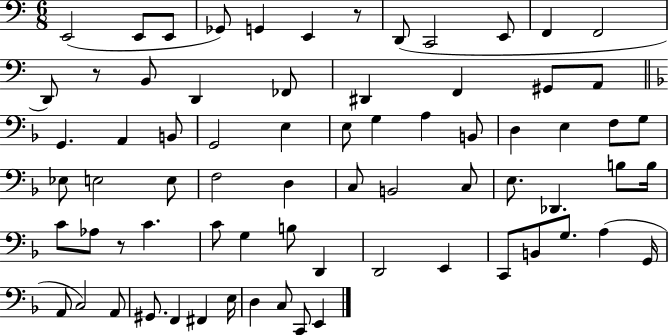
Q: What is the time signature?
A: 6/8